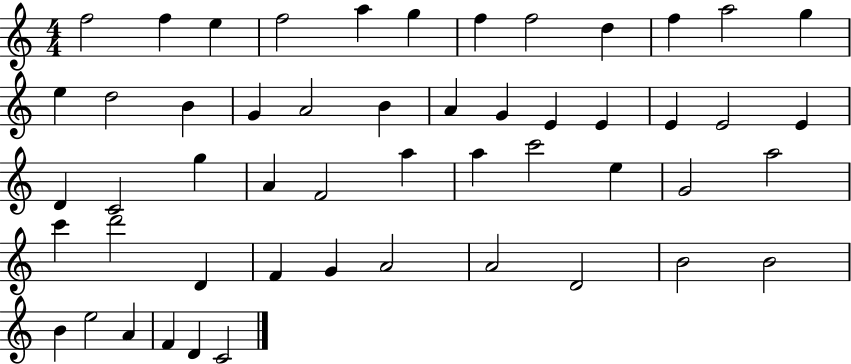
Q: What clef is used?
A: treble